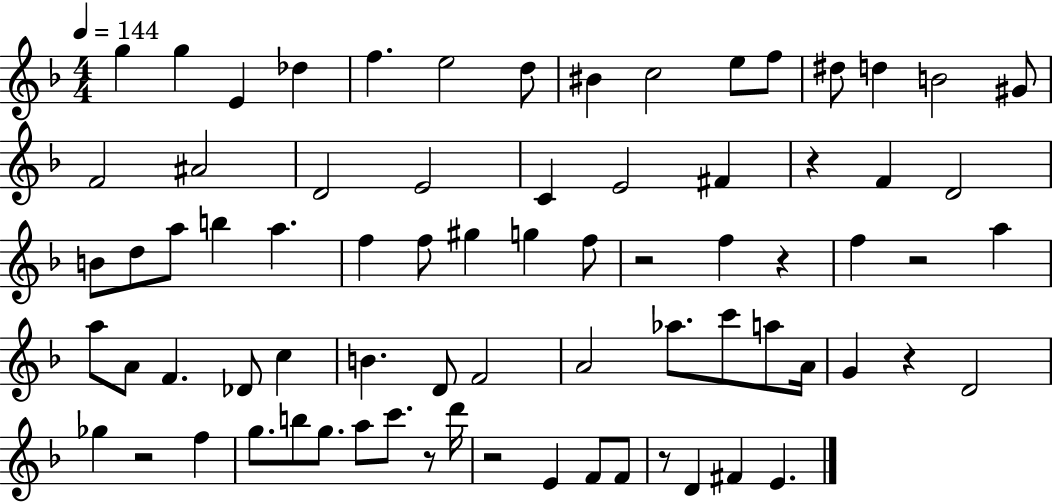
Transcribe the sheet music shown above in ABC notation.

X:1
T:
M:4/4
L:1/8
Q:1/4=144
K:F
g2 g2 E2 _d2 | f3 e4 d | ^B2 c4 e f | ^d =d2 =B4 ^G |
F4 ^A4 | D4 E4 | C2 E4 ^F2 | z2 F2 D4 |
=B d a =b2 a3 | f2 f ^g2 =g2 f | z4 f2 z2 | f2 z4 a2 |
a A F3 _D c2 | =B3 D F4 | A4 _a3/2 c' =a =A/2 | G2 z2 D4 |
_g2 z4 f2 | g3/2 =b g3/2 a c'3/2 z d'/2 | z4 E2 F F | z D2 ^F2 E3 |]